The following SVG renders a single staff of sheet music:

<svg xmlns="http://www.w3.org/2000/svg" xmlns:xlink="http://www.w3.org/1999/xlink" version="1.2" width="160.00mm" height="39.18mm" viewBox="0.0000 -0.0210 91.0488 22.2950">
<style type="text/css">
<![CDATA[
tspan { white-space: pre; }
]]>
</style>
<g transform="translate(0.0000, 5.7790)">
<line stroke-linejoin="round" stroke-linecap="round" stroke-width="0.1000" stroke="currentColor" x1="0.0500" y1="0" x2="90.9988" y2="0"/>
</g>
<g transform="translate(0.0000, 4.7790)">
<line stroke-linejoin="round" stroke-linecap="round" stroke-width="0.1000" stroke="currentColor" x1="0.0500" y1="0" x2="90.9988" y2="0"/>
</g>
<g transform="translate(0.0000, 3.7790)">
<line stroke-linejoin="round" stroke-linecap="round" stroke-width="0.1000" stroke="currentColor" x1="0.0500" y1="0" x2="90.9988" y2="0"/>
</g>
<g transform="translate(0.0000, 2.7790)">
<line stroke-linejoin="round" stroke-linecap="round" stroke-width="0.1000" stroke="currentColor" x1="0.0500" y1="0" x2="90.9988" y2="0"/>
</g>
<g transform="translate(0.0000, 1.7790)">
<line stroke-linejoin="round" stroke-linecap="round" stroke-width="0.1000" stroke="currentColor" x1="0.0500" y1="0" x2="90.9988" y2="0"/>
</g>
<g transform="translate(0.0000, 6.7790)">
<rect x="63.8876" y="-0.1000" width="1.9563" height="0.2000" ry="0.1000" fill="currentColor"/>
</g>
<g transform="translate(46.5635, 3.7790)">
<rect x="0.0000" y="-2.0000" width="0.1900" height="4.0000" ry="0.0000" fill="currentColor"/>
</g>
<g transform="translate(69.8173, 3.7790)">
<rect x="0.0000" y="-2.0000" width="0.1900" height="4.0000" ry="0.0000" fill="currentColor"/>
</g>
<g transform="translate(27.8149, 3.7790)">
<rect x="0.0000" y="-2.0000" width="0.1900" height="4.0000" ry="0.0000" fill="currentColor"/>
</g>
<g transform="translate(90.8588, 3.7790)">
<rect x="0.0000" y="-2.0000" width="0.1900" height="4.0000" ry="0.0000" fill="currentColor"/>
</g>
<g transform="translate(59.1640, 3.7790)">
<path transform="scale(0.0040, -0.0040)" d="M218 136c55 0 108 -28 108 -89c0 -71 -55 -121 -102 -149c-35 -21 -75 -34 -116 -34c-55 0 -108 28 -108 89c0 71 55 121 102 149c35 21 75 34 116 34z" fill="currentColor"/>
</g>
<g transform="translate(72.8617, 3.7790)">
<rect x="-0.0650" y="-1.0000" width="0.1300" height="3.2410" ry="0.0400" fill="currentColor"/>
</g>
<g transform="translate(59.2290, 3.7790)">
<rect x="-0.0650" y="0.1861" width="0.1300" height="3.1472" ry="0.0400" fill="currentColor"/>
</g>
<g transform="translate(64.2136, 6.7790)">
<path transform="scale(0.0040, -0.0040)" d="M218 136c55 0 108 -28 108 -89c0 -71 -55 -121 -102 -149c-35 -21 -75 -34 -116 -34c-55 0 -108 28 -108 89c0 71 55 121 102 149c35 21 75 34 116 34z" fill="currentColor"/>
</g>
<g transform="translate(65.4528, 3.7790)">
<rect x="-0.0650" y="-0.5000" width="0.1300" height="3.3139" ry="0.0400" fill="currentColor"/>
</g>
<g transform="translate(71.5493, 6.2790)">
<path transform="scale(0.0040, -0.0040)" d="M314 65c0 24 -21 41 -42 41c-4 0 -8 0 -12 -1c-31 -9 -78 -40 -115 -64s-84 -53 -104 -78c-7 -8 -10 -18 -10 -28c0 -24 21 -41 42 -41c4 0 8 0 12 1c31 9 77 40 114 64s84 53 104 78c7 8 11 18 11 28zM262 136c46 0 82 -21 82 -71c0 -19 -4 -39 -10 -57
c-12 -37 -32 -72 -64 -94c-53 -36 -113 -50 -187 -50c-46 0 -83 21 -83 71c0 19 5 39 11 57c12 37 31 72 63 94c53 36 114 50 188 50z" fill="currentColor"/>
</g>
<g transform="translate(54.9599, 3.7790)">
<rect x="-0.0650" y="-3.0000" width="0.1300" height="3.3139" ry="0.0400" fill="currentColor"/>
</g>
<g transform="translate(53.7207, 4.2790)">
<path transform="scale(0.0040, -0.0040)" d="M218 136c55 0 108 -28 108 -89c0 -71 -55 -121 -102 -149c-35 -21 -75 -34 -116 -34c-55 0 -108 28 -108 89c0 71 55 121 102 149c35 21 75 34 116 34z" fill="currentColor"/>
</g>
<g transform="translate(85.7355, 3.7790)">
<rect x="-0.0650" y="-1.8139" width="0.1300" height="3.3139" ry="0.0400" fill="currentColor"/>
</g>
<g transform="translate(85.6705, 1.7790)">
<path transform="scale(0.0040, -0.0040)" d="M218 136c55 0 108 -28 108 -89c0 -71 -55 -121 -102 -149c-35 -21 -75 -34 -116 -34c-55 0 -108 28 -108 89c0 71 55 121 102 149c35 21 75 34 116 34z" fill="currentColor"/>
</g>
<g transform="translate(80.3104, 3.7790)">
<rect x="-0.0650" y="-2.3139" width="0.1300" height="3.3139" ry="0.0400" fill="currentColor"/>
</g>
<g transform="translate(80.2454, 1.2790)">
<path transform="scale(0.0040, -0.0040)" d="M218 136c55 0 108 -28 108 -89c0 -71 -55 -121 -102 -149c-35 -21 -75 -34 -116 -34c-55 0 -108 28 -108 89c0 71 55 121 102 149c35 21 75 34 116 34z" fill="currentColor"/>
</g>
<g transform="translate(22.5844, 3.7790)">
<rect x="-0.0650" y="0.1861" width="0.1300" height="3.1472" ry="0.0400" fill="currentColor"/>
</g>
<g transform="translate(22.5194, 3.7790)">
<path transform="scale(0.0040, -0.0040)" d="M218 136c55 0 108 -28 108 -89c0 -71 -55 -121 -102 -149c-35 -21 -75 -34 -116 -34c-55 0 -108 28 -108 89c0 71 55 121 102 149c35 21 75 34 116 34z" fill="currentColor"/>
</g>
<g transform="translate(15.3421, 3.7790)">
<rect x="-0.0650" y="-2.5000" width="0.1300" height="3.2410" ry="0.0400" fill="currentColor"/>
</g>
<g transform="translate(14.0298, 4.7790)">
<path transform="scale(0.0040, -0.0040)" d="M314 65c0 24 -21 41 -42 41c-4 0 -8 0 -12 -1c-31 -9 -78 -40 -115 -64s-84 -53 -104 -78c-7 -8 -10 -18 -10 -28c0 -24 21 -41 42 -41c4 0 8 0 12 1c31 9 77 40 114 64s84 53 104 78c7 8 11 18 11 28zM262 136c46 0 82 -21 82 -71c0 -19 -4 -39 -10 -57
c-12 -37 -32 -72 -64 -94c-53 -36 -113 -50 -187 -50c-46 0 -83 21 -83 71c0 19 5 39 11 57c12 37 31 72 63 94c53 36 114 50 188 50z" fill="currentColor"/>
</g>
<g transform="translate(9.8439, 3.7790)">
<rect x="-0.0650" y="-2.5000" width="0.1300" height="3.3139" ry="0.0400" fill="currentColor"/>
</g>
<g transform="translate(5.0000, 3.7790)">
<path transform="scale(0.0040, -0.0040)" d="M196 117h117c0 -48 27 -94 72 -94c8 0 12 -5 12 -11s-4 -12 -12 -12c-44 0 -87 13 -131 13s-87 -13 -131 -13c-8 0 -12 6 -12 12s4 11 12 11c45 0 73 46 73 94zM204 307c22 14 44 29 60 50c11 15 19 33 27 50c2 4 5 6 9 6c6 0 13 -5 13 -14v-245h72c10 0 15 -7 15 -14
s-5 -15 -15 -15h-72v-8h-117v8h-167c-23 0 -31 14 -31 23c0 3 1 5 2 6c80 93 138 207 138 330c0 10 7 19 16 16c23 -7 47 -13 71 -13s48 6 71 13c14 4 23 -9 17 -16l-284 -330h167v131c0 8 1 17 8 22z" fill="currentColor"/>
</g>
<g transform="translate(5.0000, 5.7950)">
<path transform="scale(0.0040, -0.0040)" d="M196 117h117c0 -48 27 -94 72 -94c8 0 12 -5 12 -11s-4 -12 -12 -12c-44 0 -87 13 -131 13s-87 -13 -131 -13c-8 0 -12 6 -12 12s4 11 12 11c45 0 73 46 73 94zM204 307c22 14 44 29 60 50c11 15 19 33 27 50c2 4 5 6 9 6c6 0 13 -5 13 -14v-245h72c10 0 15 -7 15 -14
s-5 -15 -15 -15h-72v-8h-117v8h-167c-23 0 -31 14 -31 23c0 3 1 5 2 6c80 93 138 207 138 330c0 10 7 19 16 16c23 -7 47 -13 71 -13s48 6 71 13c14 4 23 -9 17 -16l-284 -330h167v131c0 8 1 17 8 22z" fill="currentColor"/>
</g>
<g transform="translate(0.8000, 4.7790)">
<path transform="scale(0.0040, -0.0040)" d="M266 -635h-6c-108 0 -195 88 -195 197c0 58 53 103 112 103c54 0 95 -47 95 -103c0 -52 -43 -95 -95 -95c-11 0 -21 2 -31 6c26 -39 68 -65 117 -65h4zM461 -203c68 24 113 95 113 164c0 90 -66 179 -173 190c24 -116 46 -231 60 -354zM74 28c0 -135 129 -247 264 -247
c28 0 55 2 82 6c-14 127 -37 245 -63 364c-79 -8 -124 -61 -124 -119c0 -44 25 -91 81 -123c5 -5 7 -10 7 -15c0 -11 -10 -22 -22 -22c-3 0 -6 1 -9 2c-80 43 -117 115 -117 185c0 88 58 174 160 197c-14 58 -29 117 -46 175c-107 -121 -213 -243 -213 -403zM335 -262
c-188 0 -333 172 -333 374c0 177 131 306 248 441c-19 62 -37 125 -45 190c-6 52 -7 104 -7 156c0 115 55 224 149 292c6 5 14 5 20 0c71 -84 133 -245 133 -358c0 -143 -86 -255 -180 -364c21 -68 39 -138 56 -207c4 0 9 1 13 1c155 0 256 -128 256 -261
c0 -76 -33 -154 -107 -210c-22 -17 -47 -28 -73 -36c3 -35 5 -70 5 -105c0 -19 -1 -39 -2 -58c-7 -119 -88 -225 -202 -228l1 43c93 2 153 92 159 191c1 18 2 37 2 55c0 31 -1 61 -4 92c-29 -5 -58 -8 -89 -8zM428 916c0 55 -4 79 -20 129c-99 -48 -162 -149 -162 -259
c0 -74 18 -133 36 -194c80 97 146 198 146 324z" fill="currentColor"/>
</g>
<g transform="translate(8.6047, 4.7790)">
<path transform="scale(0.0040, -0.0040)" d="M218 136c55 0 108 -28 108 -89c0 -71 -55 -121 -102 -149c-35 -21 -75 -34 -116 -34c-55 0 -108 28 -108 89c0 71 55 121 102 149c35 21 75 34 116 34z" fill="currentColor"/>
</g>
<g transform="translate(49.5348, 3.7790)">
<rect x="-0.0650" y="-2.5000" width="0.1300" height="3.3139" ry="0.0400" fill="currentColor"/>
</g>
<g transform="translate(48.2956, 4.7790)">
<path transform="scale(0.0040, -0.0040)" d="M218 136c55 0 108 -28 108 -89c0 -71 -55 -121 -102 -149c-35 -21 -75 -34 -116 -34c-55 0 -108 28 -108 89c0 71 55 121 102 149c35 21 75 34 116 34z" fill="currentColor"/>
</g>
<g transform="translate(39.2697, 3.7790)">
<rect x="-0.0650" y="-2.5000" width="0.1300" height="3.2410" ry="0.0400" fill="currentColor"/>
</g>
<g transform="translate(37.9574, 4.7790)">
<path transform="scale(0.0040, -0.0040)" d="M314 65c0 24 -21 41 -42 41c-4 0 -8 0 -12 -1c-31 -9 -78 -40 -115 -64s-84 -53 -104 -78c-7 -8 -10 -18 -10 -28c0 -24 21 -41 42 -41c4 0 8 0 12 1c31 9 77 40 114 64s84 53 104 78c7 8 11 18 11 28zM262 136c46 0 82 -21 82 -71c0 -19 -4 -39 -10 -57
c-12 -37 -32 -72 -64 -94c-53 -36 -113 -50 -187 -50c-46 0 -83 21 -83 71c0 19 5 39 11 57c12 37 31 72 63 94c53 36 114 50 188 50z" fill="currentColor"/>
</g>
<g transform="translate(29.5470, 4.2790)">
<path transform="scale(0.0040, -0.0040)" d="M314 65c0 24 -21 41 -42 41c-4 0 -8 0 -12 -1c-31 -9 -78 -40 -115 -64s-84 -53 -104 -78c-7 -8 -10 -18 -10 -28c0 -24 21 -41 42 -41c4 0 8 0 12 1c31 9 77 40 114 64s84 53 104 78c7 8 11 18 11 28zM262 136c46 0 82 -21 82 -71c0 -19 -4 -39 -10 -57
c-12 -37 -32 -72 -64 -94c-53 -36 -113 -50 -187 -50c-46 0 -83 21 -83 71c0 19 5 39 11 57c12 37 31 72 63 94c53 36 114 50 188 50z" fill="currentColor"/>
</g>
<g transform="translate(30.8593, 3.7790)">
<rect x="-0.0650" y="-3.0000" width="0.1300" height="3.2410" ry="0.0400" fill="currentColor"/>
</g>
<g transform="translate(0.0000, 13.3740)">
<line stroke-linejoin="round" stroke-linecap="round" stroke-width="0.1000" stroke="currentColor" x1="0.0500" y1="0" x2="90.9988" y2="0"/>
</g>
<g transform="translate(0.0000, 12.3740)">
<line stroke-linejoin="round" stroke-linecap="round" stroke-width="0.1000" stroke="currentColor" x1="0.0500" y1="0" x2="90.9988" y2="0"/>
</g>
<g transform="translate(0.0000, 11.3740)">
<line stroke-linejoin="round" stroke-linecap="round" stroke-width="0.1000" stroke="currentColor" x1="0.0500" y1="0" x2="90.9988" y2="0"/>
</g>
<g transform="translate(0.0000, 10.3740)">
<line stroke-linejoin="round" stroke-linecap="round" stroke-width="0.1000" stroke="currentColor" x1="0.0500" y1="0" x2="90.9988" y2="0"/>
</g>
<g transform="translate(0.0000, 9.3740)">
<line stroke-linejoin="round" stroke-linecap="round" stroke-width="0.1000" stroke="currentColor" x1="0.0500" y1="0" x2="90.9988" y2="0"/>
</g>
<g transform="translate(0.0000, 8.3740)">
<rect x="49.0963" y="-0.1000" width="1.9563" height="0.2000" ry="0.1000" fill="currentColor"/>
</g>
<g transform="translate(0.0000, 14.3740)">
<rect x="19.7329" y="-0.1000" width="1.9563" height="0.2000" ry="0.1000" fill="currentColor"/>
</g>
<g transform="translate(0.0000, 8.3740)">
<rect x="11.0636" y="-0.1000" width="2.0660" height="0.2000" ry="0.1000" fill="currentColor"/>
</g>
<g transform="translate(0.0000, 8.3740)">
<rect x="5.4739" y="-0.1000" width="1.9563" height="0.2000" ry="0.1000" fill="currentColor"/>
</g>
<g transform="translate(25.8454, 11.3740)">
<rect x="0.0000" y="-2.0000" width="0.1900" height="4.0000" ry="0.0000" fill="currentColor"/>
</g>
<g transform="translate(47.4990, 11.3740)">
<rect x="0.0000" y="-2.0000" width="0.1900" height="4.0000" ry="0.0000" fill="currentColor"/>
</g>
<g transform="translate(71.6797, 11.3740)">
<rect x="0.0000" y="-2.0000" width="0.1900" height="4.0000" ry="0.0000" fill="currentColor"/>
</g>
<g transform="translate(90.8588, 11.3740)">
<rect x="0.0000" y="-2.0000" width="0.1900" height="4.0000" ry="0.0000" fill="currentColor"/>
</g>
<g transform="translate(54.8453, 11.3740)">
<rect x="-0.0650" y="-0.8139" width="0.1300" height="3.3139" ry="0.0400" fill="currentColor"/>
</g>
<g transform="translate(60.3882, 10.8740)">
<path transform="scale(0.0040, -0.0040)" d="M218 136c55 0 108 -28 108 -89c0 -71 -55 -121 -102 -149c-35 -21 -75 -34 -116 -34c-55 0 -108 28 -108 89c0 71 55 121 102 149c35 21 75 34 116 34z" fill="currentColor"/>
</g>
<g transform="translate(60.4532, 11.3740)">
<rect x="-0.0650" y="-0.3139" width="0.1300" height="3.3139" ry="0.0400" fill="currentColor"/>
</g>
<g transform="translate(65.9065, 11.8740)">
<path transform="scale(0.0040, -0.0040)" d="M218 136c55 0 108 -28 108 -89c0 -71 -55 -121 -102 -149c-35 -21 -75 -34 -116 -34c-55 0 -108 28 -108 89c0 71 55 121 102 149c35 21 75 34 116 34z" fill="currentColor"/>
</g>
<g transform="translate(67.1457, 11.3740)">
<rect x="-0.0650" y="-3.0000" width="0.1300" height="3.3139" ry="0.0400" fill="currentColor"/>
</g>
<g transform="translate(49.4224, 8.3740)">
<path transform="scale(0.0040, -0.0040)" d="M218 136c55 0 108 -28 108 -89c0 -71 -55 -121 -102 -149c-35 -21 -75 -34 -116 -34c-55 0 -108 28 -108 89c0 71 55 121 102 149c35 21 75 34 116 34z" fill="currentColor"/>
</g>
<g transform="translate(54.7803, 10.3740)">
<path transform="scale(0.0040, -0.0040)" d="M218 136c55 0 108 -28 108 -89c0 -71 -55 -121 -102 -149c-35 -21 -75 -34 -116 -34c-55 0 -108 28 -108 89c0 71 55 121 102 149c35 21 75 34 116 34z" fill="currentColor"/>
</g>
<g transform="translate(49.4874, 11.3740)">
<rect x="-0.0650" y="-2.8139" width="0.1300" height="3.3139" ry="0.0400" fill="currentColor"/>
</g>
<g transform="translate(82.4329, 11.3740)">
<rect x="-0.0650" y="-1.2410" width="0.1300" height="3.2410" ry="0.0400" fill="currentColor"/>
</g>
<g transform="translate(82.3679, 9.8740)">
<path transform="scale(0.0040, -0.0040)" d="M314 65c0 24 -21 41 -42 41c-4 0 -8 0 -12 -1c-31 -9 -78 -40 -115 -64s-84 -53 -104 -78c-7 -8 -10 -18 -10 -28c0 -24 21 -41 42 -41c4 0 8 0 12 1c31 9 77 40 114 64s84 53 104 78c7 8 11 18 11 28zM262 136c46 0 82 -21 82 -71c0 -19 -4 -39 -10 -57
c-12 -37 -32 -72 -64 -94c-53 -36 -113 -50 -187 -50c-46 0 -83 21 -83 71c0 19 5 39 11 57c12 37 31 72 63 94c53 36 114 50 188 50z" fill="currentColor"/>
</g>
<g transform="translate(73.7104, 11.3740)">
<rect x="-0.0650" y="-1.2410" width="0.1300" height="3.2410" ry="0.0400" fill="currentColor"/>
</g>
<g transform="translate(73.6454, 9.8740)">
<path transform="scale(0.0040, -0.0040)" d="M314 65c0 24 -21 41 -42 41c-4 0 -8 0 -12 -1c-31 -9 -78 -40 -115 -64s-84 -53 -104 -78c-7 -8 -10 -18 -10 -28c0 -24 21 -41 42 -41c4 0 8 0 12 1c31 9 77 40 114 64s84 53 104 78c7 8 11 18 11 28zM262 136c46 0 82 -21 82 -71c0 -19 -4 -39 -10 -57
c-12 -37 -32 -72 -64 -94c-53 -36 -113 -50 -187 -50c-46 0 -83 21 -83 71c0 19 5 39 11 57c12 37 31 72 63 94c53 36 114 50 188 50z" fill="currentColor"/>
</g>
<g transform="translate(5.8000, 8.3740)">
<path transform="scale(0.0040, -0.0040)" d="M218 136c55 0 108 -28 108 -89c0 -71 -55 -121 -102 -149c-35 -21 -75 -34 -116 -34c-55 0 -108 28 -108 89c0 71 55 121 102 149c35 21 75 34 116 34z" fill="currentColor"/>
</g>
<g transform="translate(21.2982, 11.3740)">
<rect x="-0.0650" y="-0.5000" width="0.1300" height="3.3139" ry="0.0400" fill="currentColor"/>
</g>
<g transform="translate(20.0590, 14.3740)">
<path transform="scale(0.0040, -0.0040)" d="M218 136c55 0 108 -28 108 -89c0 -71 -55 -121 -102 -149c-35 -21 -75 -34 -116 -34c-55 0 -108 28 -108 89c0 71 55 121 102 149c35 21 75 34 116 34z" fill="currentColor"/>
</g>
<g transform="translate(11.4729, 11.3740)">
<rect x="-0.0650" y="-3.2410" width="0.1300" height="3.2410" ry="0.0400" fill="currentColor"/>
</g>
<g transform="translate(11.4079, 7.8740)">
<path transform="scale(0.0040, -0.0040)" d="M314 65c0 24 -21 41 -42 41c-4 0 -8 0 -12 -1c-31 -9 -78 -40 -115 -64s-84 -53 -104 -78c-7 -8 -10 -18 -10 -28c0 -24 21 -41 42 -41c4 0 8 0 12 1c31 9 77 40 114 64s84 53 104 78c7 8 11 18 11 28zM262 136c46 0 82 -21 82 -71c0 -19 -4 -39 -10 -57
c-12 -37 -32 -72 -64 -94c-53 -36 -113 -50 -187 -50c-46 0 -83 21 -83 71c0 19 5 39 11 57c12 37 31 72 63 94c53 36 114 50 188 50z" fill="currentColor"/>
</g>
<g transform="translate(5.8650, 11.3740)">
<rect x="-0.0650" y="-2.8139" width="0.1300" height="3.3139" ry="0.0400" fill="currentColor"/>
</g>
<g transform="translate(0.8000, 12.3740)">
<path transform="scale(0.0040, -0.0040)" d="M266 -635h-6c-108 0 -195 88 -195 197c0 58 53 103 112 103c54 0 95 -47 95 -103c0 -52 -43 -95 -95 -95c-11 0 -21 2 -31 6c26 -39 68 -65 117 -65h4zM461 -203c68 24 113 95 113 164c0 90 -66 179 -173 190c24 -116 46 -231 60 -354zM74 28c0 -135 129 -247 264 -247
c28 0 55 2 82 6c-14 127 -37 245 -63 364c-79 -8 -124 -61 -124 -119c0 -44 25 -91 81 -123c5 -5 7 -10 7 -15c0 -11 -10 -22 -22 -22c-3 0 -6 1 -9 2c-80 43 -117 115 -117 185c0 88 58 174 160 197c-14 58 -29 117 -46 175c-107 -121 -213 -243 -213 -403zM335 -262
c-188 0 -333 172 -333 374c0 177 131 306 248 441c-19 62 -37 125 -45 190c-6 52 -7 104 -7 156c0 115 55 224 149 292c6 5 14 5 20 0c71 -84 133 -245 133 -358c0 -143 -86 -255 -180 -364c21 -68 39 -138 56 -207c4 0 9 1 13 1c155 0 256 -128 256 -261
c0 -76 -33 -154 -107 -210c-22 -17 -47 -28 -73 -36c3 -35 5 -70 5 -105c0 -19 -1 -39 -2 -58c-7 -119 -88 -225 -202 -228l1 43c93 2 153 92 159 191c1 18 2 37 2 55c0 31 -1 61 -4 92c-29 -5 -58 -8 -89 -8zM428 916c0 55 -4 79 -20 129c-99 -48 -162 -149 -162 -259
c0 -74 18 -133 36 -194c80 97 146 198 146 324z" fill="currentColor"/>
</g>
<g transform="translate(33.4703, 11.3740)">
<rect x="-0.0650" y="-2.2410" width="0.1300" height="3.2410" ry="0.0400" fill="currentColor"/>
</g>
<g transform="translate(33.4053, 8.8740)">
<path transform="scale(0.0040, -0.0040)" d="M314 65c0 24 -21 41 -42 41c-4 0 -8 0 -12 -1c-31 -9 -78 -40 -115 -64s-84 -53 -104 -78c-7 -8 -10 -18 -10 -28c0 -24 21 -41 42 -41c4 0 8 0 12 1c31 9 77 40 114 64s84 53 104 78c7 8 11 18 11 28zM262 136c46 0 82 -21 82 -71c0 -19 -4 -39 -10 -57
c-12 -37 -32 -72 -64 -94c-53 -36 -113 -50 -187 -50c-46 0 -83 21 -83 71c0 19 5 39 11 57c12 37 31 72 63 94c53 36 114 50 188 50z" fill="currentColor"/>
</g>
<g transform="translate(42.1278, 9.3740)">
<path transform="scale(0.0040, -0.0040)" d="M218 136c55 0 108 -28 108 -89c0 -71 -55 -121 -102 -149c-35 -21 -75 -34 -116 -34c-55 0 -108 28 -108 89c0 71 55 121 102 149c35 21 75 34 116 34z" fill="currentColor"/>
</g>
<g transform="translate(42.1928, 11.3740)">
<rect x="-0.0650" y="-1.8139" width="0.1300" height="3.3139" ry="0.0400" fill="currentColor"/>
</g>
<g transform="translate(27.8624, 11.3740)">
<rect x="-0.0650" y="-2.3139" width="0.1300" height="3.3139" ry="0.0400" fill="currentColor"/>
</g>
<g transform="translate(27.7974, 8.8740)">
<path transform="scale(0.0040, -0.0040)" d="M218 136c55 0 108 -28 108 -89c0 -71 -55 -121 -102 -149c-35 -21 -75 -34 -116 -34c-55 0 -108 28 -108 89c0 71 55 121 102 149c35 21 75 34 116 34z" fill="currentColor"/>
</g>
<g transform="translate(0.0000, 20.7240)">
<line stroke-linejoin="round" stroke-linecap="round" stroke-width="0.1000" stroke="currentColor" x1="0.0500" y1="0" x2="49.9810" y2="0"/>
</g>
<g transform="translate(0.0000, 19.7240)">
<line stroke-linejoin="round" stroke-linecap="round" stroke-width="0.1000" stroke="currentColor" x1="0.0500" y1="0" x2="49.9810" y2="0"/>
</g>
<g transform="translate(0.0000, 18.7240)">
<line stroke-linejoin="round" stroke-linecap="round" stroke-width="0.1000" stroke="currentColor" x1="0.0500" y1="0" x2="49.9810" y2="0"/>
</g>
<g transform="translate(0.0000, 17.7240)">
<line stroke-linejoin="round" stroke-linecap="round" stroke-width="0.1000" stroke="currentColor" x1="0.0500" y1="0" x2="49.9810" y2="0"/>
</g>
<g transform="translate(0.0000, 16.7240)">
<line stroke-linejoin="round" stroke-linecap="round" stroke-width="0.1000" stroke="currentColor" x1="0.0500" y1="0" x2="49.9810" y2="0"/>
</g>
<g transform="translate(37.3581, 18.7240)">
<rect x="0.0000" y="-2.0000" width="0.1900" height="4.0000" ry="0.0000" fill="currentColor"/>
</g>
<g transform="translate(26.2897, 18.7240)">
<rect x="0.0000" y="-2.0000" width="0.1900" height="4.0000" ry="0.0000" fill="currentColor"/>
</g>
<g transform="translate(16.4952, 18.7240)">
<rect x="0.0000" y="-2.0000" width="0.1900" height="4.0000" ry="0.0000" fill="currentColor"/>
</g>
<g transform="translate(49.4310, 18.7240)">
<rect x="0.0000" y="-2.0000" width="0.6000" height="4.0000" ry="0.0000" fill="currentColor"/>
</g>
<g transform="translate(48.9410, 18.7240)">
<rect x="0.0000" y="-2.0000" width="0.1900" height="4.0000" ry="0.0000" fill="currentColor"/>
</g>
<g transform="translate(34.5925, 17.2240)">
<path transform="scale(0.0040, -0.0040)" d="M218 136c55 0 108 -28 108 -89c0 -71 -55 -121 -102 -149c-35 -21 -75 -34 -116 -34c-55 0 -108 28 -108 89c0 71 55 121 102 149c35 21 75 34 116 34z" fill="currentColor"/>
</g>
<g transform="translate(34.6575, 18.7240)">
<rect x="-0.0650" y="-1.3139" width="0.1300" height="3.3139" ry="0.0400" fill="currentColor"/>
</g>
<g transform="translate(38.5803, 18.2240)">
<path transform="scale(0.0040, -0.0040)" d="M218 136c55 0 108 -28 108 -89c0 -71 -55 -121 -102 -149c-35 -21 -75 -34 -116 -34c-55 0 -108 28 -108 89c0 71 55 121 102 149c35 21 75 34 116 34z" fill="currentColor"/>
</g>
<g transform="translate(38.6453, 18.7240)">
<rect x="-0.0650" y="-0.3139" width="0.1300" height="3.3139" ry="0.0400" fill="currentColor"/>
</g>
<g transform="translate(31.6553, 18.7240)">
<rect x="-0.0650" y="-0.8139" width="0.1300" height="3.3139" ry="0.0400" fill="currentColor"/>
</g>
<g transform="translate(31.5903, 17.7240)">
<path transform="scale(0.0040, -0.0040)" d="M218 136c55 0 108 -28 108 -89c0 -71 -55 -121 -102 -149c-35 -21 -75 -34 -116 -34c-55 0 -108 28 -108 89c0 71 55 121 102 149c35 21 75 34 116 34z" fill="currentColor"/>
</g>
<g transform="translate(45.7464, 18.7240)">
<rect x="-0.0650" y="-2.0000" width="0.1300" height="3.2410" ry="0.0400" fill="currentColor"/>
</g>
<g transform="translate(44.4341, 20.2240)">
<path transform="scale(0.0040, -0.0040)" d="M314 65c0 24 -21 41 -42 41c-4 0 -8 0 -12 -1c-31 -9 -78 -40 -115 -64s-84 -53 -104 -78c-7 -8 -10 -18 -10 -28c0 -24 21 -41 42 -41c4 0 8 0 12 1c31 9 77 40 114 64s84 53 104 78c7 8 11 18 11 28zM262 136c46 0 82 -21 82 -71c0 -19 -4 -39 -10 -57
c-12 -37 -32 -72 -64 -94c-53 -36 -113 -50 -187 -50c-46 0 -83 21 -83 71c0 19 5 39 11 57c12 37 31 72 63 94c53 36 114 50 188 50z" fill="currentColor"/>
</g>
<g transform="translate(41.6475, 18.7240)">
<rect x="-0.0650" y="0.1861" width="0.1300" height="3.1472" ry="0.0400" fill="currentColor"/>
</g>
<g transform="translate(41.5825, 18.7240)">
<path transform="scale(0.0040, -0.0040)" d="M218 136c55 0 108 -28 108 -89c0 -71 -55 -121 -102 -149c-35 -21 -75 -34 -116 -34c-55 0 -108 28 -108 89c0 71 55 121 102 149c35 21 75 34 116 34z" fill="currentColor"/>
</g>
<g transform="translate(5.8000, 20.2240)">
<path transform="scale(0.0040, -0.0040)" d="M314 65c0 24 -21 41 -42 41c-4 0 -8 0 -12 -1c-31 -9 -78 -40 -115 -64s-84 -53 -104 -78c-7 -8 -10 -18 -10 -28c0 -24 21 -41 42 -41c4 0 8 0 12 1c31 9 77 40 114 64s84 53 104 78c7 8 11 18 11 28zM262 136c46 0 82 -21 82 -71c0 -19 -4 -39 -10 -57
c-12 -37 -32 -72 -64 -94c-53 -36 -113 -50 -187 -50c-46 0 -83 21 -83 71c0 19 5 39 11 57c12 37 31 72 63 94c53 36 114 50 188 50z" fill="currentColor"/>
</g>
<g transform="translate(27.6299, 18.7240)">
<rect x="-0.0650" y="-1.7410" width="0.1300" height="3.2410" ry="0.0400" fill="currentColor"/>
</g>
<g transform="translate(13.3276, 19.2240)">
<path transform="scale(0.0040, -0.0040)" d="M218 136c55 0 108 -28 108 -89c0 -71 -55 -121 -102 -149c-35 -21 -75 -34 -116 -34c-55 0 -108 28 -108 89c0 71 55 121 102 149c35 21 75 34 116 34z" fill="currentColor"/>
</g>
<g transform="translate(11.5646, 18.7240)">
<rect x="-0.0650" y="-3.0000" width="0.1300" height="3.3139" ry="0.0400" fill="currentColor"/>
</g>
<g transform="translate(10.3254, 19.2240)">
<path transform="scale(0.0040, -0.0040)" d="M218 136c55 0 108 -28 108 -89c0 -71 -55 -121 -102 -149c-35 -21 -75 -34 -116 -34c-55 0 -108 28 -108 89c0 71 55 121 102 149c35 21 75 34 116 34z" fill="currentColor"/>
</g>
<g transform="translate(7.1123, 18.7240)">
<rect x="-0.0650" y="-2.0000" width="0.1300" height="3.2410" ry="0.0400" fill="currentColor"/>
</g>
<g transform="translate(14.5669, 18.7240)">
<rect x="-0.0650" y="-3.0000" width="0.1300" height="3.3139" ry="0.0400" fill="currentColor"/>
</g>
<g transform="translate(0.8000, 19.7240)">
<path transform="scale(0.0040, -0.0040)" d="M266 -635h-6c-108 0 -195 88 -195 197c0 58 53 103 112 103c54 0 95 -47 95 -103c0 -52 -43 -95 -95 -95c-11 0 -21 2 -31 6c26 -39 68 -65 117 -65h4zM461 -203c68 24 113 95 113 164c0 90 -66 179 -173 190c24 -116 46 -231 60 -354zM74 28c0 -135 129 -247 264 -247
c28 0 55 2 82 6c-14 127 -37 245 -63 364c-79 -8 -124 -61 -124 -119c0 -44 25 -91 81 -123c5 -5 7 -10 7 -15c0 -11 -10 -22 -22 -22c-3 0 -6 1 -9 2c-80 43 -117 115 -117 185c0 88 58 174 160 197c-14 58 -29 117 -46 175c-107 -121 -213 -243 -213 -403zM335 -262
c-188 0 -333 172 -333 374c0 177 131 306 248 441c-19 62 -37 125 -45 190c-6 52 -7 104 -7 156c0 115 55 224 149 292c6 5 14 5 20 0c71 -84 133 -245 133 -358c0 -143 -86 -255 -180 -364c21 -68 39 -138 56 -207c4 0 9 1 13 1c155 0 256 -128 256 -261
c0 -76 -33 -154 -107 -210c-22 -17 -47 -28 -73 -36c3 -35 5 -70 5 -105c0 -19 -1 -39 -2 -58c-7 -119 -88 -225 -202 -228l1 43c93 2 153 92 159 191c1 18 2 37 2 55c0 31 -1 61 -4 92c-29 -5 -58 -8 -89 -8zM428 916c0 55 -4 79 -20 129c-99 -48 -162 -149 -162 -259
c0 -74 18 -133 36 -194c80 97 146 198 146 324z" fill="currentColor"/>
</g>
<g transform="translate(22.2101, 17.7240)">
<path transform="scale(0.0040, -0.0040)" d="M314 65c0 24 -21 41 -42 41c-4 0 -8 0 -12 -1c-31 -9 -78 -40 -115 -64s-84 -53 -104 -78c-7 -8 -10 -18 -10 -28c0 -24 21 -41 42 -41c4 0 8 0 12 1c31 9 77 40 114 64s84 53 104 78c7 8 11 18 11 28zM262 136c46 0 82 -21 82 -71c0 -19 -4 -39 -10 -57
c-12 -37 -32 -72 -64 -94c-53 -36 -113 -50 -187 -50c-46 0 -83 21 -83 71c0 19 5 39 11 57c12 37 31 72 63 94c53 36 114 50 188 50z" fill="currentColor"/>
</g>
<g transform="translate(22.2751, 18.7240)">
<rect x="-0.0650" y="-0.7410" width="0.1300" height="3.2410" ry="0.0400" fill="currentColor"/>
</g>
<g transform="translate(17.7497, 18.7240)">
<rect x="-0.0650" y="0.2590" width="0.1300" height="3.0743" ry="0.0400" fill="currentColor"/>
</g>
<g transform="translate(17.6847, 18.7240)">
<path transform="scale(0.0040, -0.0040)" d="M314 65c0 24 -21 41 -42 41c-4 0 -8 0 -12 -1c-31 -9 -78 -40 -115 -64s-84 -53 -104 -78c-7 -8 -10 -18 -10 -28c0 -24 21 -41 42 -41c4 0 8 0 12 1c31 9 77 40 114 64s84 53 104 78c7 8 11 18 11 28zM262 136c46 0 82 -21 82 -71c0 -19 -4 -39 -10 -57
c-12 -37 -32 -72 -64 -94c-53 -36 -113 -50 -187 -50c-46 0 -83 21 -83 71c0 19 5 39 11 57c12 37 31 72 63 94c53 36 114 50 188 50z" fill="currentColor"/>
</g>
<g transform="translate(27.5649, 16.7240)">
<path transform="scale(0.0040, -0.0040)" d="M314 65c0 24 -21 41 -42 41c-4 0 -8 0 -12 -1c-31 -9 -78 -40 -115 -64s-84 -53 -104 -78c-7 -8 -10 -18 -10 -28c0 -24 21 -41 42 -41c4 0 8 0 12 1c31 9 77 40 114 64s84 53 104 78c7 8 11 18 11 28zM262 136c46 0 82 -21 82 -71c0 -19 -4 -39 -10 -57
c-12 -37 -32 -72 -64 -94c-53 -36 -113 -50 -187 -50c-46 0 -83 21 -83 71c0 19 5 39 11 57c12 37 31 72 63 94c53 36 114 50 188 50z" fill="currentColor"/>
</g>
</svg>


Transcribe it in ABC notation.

X:1
T:
M:4/4
L:1/8
K:C
G2 G4 B2 | A4 G4 | G2 A2 B2 C2 | D4 g2 f2 |
a2 b4 C2 | g2 g4 f2 | a2 d2 c2 A2 | e4 e4 |
F4 A2 A2 | B4 d4 | f4 d2 e2 | c2 B2 F4 |]